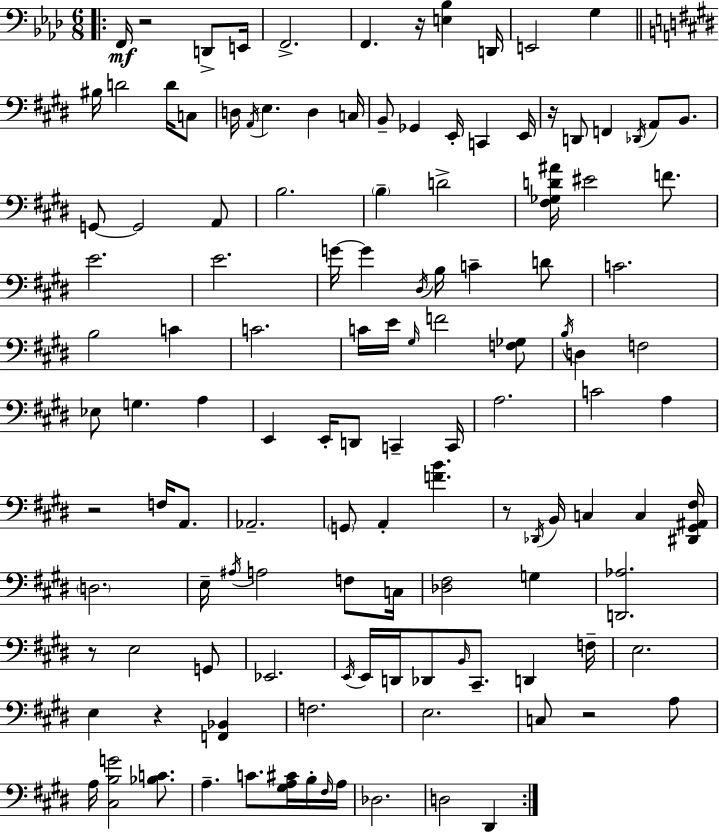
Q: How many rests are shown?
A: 8